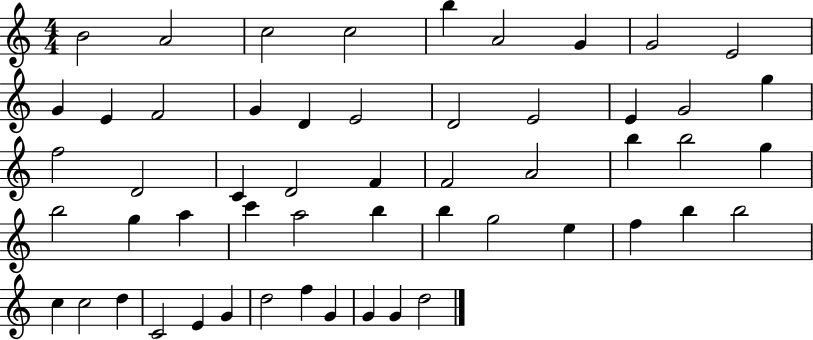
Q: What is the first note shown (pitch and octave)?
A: B4